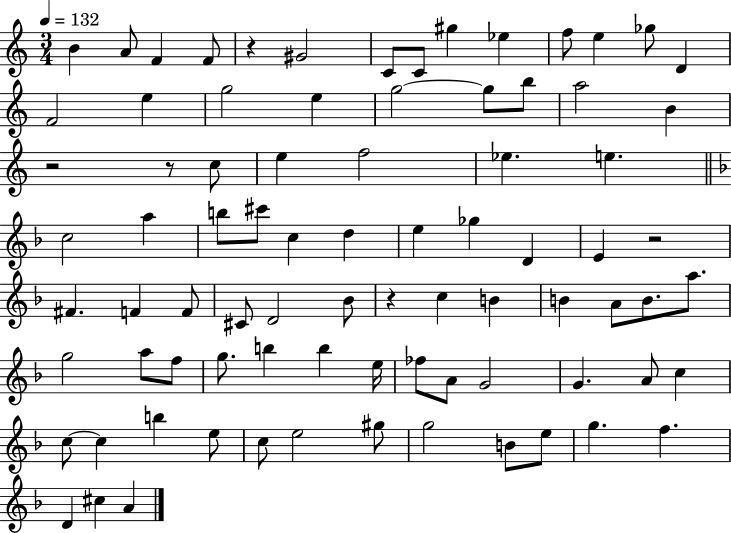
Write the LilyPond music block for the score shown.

{
  \clef treble
  \numericTimeSignature
  \time 3/4
  \key c \major
  \tempo 4 = 132
  b'4 a'8 f'4 f'8 | r4 gis'2 | c'8 c'8 gis''4 ees''4 | f''8 e''4 ges''8 d'4 | \break f'2 e''4 | g''2 e''4 | g''2~ g''8 b''8 | a''2 b'4 | \break r2 r8 c''8 | e''4 f''2 | ees''4. e''4. | \bar "||" \break \key f \major c''2 a''4 | b''8 cis'''8 c''4 d''4 | e''4 ges''4 d'4 | e'4 r2 | \break fis'4. f'4 f'8 | cis'8 d'2 bes'8 | r4 c''4 b'4 | b'4 a'8 b'8. a''8. | \break g''2 a''8 f''8 | g''8. b''4 b''4 e''16 | fes''8 a'8 g'2 | g'4. a'8 c''4 | \break c''8~ c''4 b''4 e''8 | c''8 e''2 gis''8 | g''2 b'8 e''8 | g''4. f''4. | \break d'4 cis''4 a'4 | \bar "|."
}